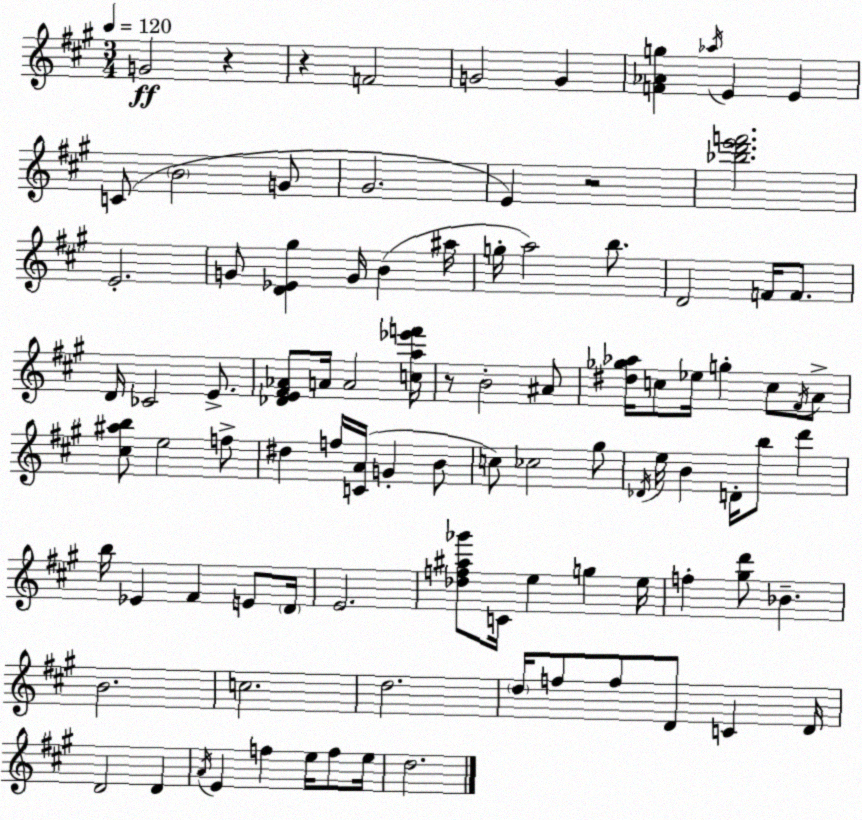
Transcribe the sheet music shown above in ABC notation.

X:1
T:
M:3/4
L:1/8
Q:1/4=120
K:A
!ff!=G4 z2 | z2 =F4 | =G4 =G2 | [=F_A=g]2 {/_a/2} E2 E2 |
(=C B4 =G | G6 | E2) z4 | [_bd'e'=f']6 |
.E6 | =G [D_E^g]2 =G/2 (B2 ^a/2 | .=g/2 a4) b3/2 | D4 =F/2 =F3/2 |
D/2 _C4 !accent!E3/2 | [_DEF_A] =A/2 =A4 [=c=a_e'=f']/2 | z .B4 ^A | [^d_g_a]/2 =c _e/2 .=g2 =c {/F/2} !accent!=A |
[c^ab] e4 !accent!=f | ^d2 =f/2 ([=CA]/2 .=G2 B | =c) _c4 g | {/_D/2} e/2 B2 .=D/2 b =d'2 |
b/2 _E2 F2 =E D/2 | E6 | [_d=f^a_g'] =C/2 e2 =g2 e/2 | .=f2 [gd'] !tenuto!_B3 |
B6 | =c6 | d6 | d/2 =f =f D =C2 D/2 |
D4 D2 | {/A/2} E2 =f2 e/2 =f e/2 | d6 |]